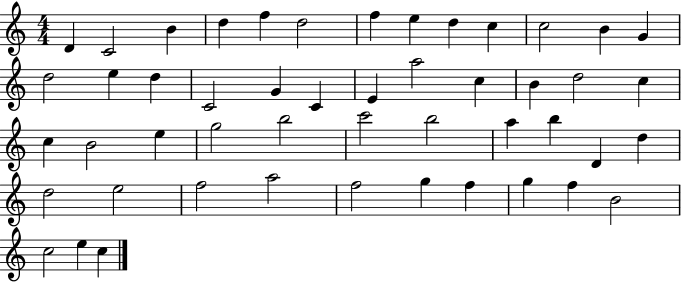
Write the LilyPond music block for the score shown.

{
  \clef treble
  \numericTimeSignature
  \time 4/4
  \key c \major
  d'4 c'2 b'4 | d''4 f''4 d''2 | f''4 e''4 d''4 c''4 | c''2 b'4 g'4 | \break d''2 e''4 d''4 | c'2 g'4 c'4 | e'4 a''2 c''4 | b'4 d''2 c''4 | \break c''4 b'2 e''4 | g''2 b''2 | c'''2 b''2 | a''4 b''4 d'4 d''4 | \break d''2 e''2 | f''2 a''2 | f''2 g''4 f''4 | g''4 f''4 b'2 | \break c''2 e''4 c''4 | \bar "|."
}